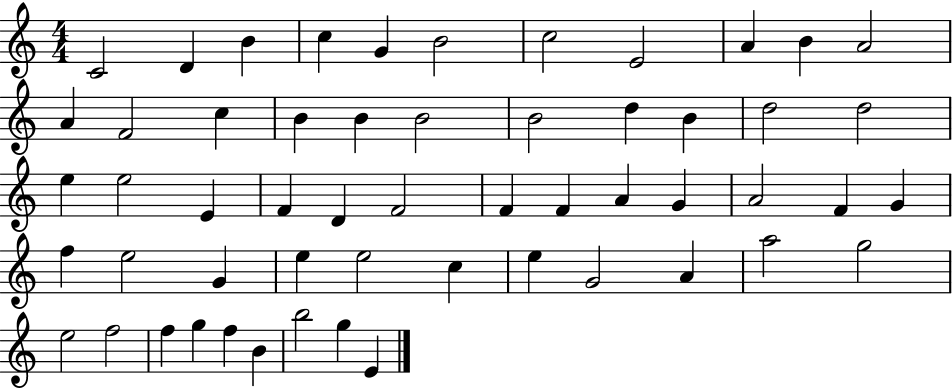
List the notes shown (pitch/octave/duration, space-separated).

C4/h D4/q B4/q C5/q G4/q B4/h C5/h E4/h A4/q B4/q A4/h A4/q F4/h C5/q B4/q B4/q B4/h B4/h D5/q B4/q D5/h D5/h E5/q E5/h E4/q F4/q D4/q F4/h F4/q F4/q A4/q G4/q A4/h F4/q G4/q F5/q E5/h G4/q E5/q E5/h C5/q E5/q G4/h A4/q A5/h G5/h E5/h F5/h F5/q G5/q F5/q B4/q B5/h G5/q E4/q